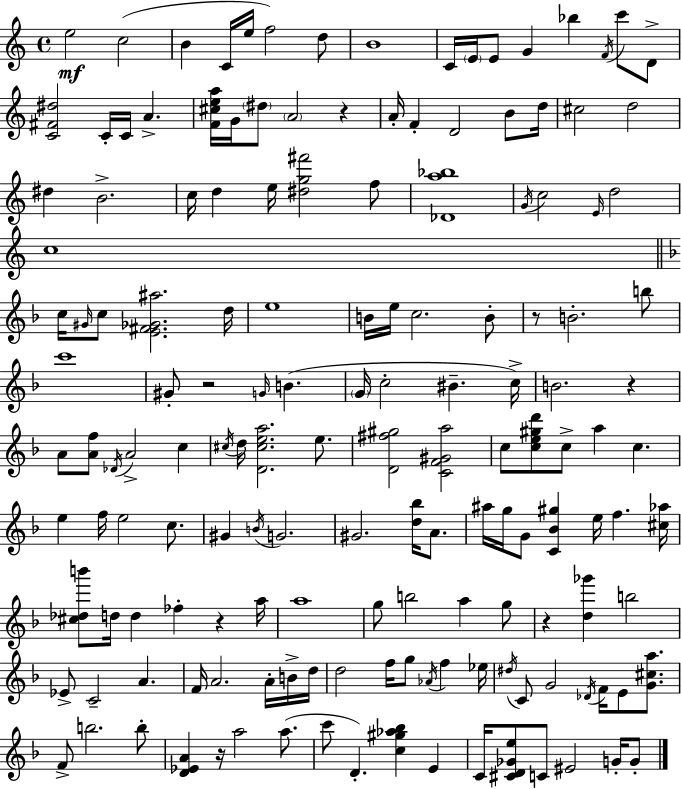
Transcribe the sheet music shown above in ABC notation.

X:1
T:
M:C
L:1/8
K:Am
!mf!e4 (c4 | B2 C/2 e/2 f4) d | B8 | C/2 E/2 E G2 _b2 {/F/2} c' !accent!D |
[C^F^d]4 .C/2 C/2 !accent!A3 | [F^cea]/2 G/2 ^d A4 z2 | .A/2 .F2 D4 B d/2 | ^c4 d4 |
^d2 !accent!B6 | c/2 d2 e/2 [^dg^f']4 =f | [_Da_b]8 | {/G/2} c4 {E/2} d4 |
c8 ||
K:Dm
c/2 {^G/2} c [E^F_G^a]6 d/2 | e8 | =B/2 e/2 c6 .=B | z .=B6 =b |
c'8 | .^G z4 {=G/2} (=B3 | G/2 .c4 !tenuto!^B3 !accent!c/2) | =B6 z2 |
A [Af] {/_D/2} !accent!A4 c2 | {/^c/2} d/2 [D^cea]6 e3/2 | [D^f^g]4 [C=F^Ga]4 | c [ce^gd'] !accent!c a2 c3 |
e2 f/2 e4 c3/2 | ^G2 {/=B/2} =G6 | ^G6 [db]/2 A3/2 | ^a/2 g/2 G [CB^g]2 e/2 f3 [^c_a]/2 |
[^c_d=b'] =d/2 =d2 ._f2 z2 a/2 | a8 | g =b4 a2 g | z2 [d_g']2 =b4 |
!accent!_E !tenuto!C4 A3 | F/2 A6 .A/2 !accent!=B/2 d/2 | d4 f/2 g {/_A/2} f2 _e/2 | {/^d/2} C G4 {/_D/2} F/2 E [G^ca]3/2 |
!accent!F =b6 .=b | [D_EA]2 z/2 a4 (a3/2 | c' .D3) [c^g_ab]2 E2 | C/2 [^CD_Ge] =C ^E4 .=G/2 .=G |]